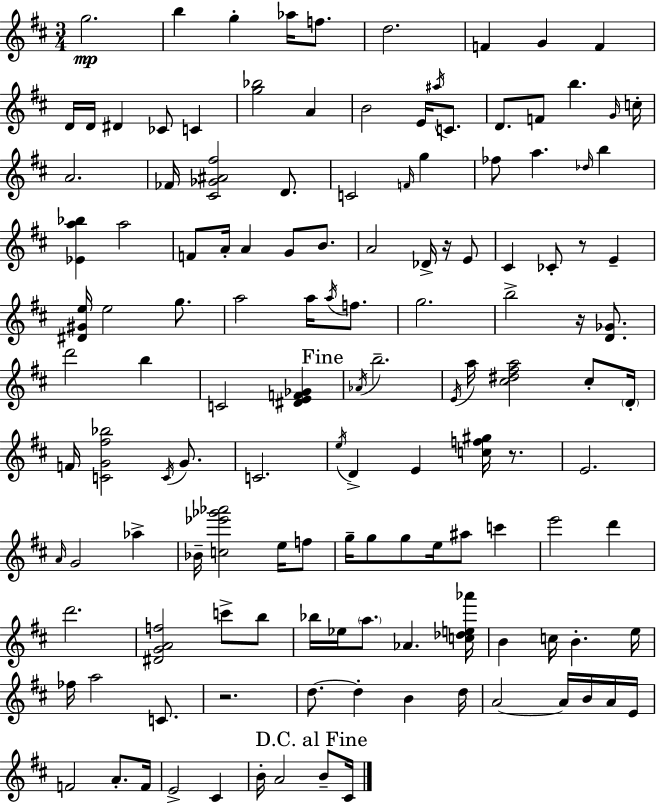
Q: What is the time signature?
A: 3/4